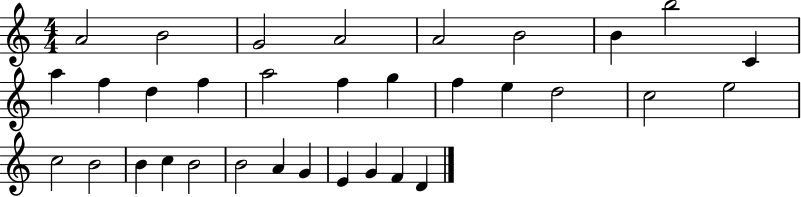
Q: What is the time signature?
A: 4/4